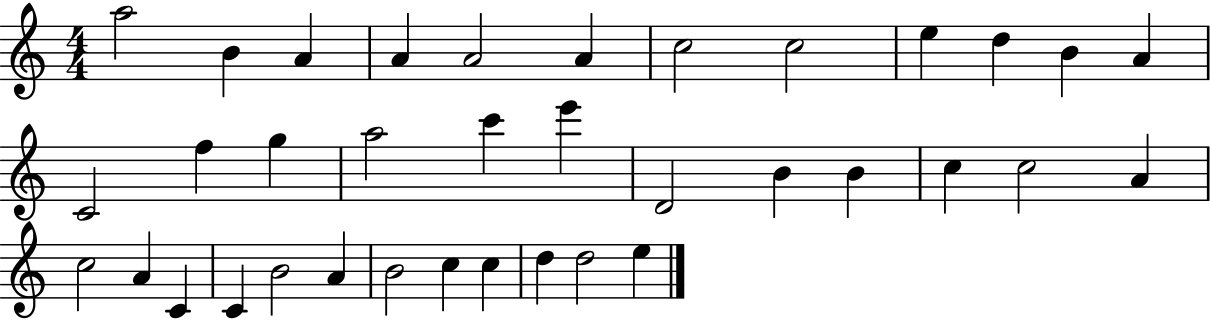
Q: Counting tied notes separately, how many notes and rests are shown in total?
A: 36